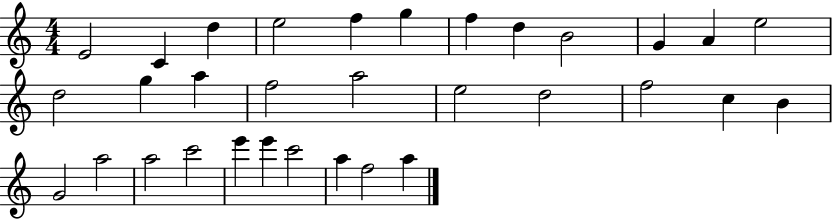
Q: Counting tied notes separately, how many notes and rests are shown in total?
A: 32